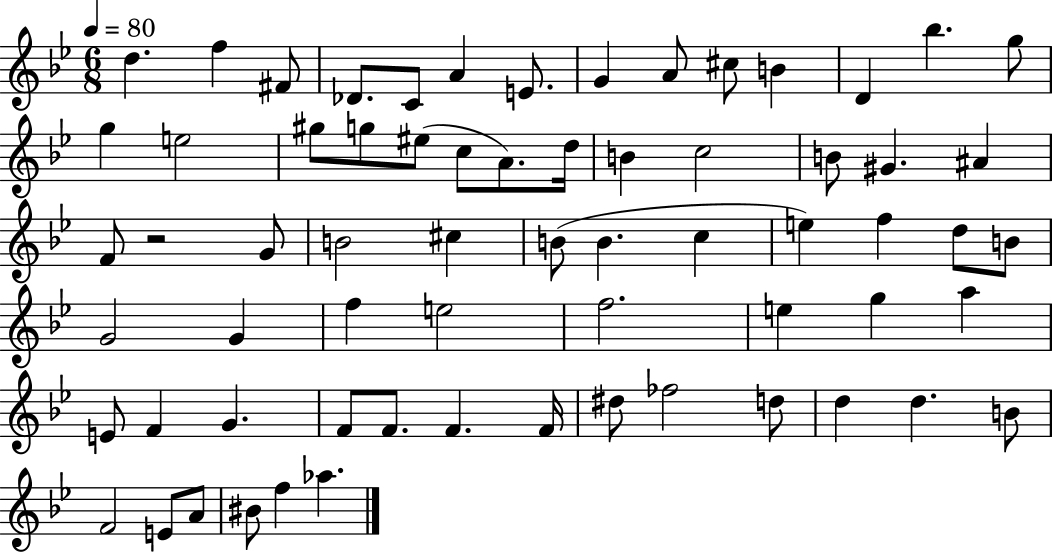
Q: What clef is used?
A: treble